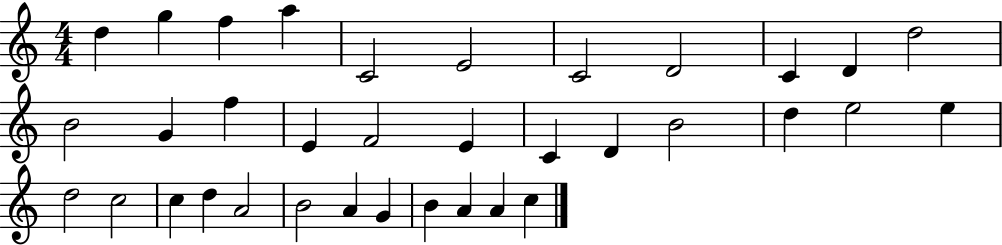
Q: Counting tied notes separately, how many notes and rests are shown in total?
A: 35